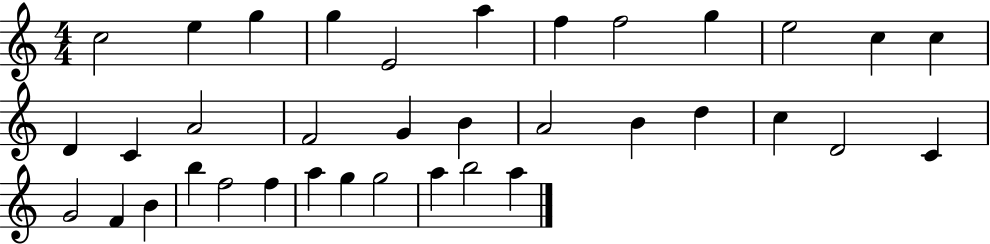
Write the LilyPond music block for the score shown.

{
  \clef treble
  \numericTimeSignature
  \time 4/4
  \key c \major
  c''2 e''4 g''4 | g''4 e'2 a''4 | f''4 f''2 g''4 | e''2 c''4 c''4 | \break d'4 c'4 a'2 | f'2 g'4 b'4 | a'2 b'4 d''4 | c''4 d'2 c'4 | \break g'2 f'4 b'4 | b''4 f''2 f''4 | a''4 g''4 g''2 | a''4 b''2 a''4 | \break \bar "|."
}